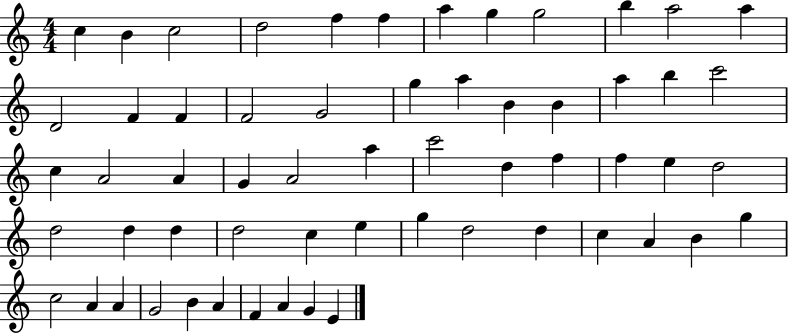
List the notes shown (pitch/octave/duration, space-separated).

C5/q B4/q C5/h D5/h F5/q F5/q A5/q G5/q G5/h B5/q A5/h A5/q D4/h F4/q F4/q F4/h G4/h G5/q A5/q B4/q B4/q A5/q B5/q C6/h C5/q A4/h A4/q G4/q A4/h A5/q C6/h D5/q F5/q F5/q E5/q D5/h D5/h D5/q D5/q D5/h C5/q E5/q G5/q D5/h D5/q C5/q A4/q B4/q G5/q C5/h A4/q A4/q G4/h B4/q A4/q F4/q A4/q G4/q E4/q